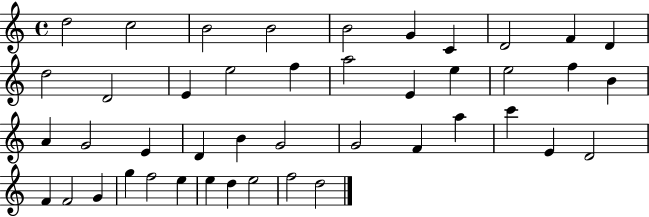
X:1
T:
M:C
L:1/8
K:C
d4 c4 | B4 B4 | B4 G2 C2 | D4 F2 D2 |
d4 D4 | E2 e4 f2 | a4 E2 e2 | e4 f2 B2 |
A2 G4 E2 | D2 B2 G4 | G4 F2 a2 | c'2 E2 D4 |
F2 F4 G2 | g2 f4 e2 | e2 d2 e4 | f4 d4 |]